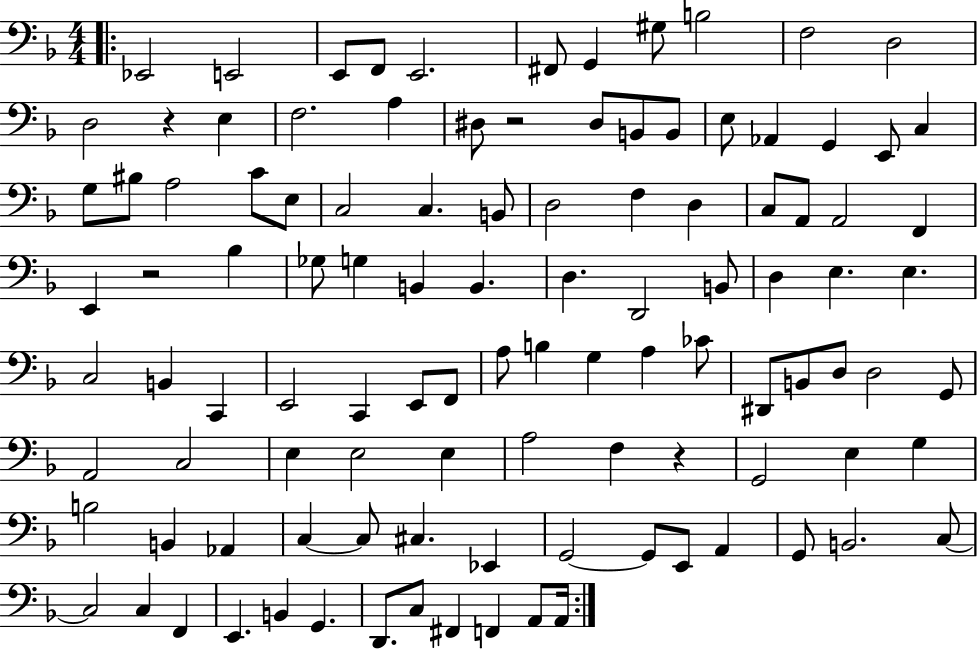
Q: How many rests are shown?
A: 4